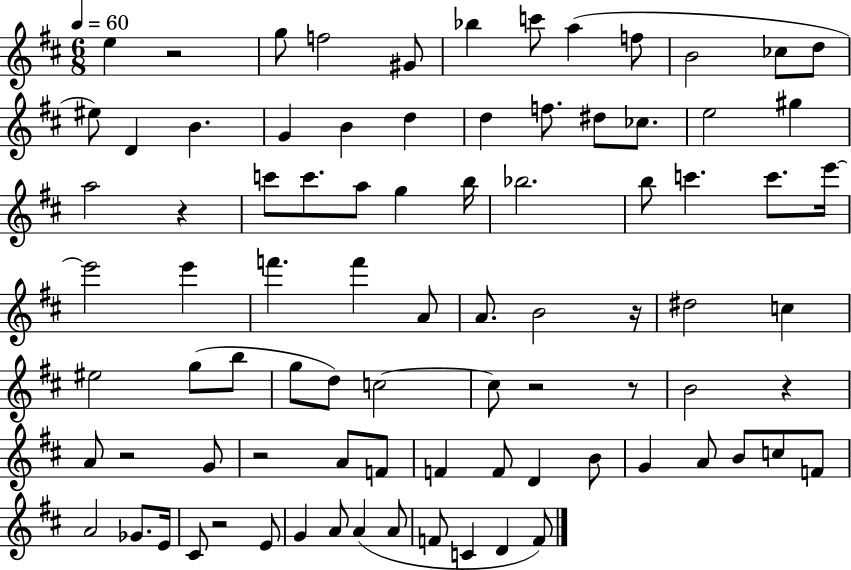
E5/q R/h G5/e F5/h G#4/e Bb5/q C6/e A5/q F5/e B4/h Cb5/e D5/e E#5/e D4/q B4/q. G4/q B4/q D5/q D5/q F5/e. D#5/e Cb5/e. E5/h G#5/q A5/h R/q C6/e C6/e. A5/e G5/q B5/s Bb5/h. B5/e C6/q. C6/e. E6/s E6/h E6/q F6/q. F6/q A4/e A4/e. B4/h R/s D#5/h C5/q E#5/h G5/e B5/e G5/e D5/e C5/h C5/e R/h R/e B4/h R/q A4/e R/h G4/e R/h A4/e F4/e F4/q F4/e D4/q B4/e G4/q A4/e B4/e C5/e F4/e A4/h Gb4/e. E4/s C#4/e R/h E4/e G4/q A4/e A4/q A4/e F4/e C4/q D4/q F4/e